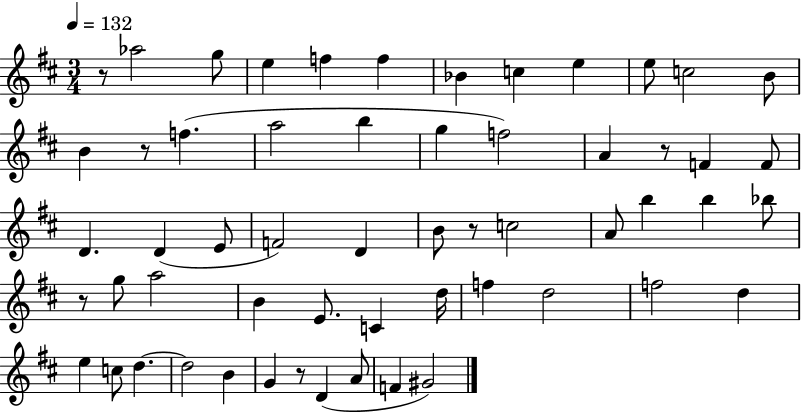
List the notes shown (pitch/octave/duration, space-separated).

R/e Ab5/h G5/e E5/q F5/q F5/q Bb4/q C5/q E5/q E5/e C5/h B4/e B4/q R/e F5/q. A5/h B5/q G5/q F5/h A4/q R/e F4/q F4/e D4/q. D4/q E4/e F4/h D4/q B4/e R/e C5/h A4/e B5/q B5/q Bb5/e R/e G5/e A5/h B4/q E4/e. C4/q D5/s F5/q D5/h F5/h D5/q E5/q C5/e D5/q. D5/h B4/q G4/q R/e D4/q A4/e F4/q G#4/h